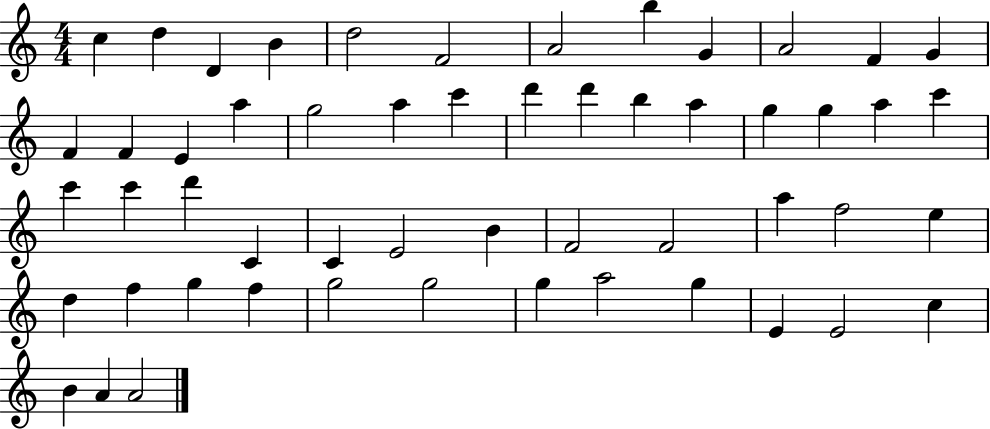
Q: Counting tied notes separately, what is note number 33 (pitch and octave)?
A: E4